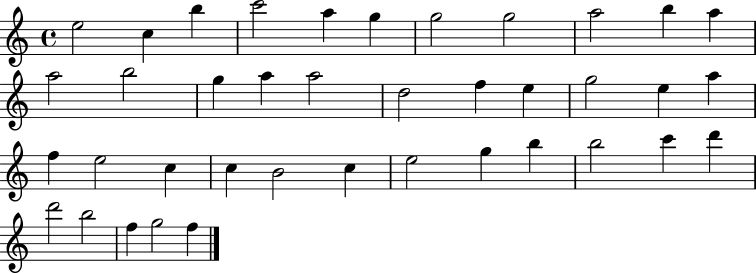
{
  \clef treble
  \time 4/4
  \defaultTimeSignature
  \key c \major
  e''2 c''4 b''4 | c'''2 a''4 g''4 | g''2 g''2 | a''2 b''4 a''4 | \break a''2 b''2 | g''4 a''4 a''2 | d''2 f''4 e''4 | g''2 e''4 a''4 | \break f''4 e''2 c''4 | c''4 b'2 c''4 | e''2 g''4 b''4 | b''2 c'''4 d'''4 | \break d'''2 b''2 | f''4 g''2 f''4 | \bar "|."
}